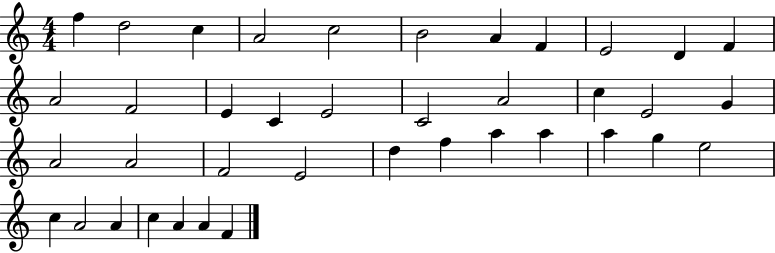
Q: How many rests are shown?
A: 0